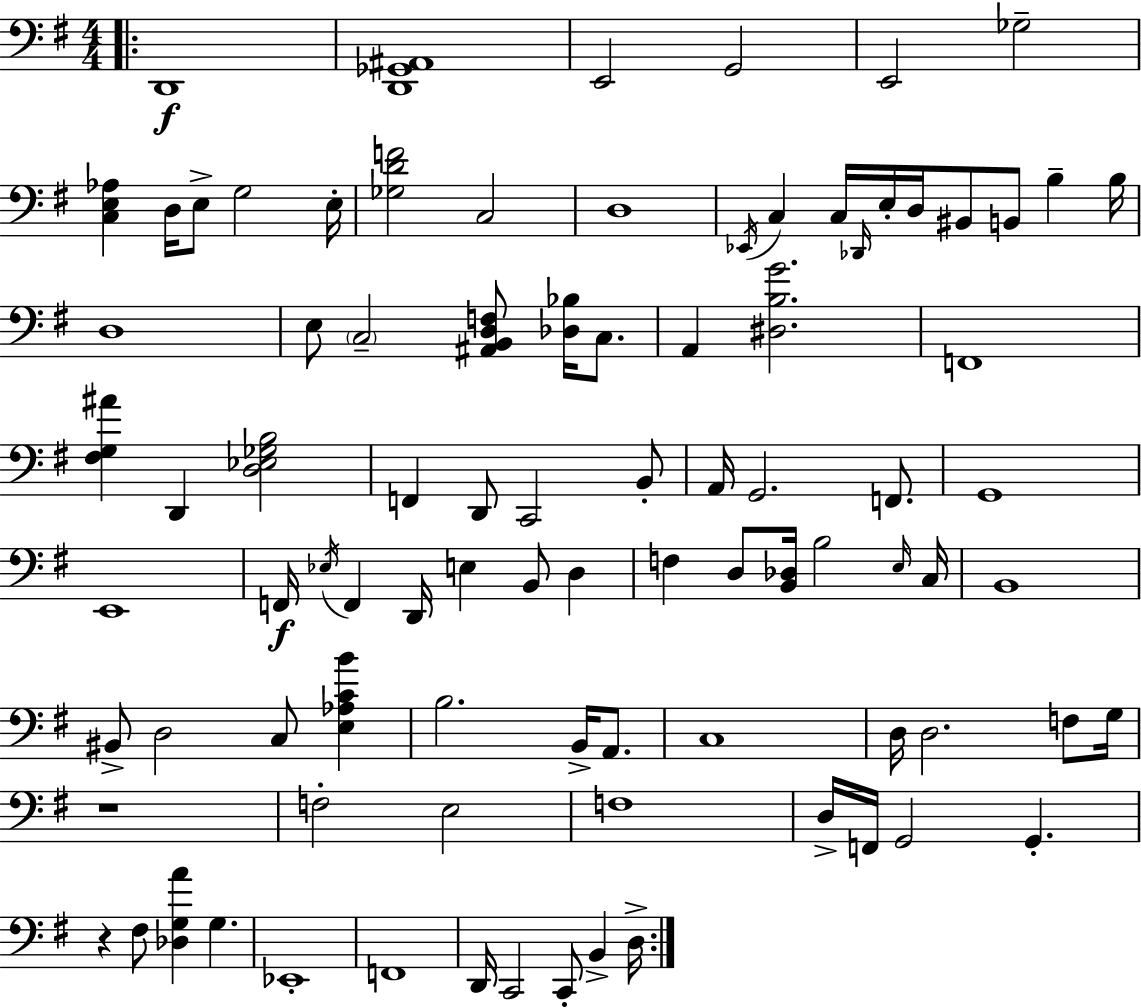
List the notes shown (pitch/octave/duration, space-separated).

D2/w [D2,Gb2,A#2]/w E2/h G2/h E2/h Gb3/h [C3,E3,Ab3]/q D3/s E3/e G3/h E3/s [Gb3,D4,F4]/h C3/h D3/w {Eb2/s} C3/q C3/s {Db2/s} E3/s D3/s B#2/e B2/e B3/q B3/s D3/w E3/e C3/h [A#2,B2,D3,F3]/e [Db3,Bb3]/s C3/e. A2/q [D#3,B3,G4]/h. F2/w [F#3,G3,A#4]/q D2/q [D3,Eb3,Gb3,B3]/h F2/q D2/e C2/h B2/e A2/s G2/h. F2/e. G2/w E2/w F2/s {Eb3/s} F2/q D2/s E3/q B2/e D3/q F3/q D3/e [B2,Db3]/s B3/h {E3/s} C3/s B2/w B#2/e D3/h C3/e [E3,Ab3,C4,B4]/q B3/h. B2/s A2/e. C3/w D3/s D3/h. F3/e G3/s R/w F3/h E3/h F3/w D3/s F2/s G2/h G2/q. R/q F#3/e [Db3,G3,A4]/q G3/q. Eb2/w F2/w D2/s C2/h C2/e B2/q D3/s